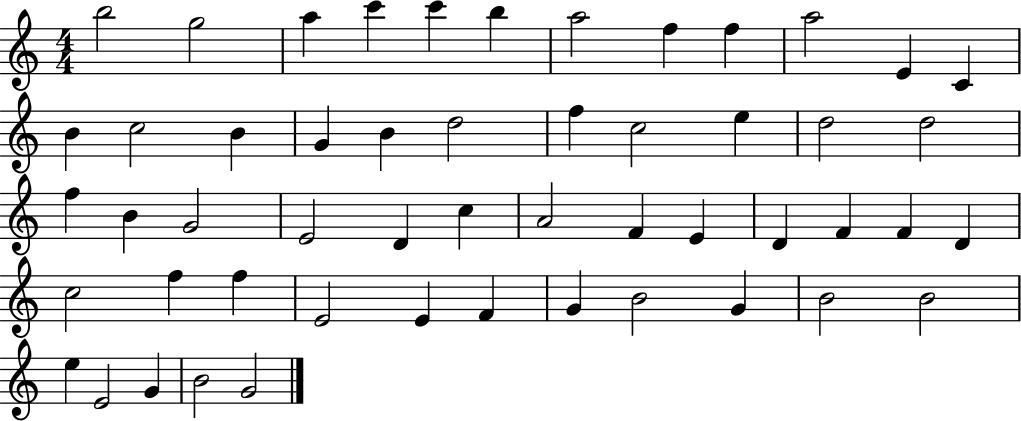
{
  \clef treble
  \numericTimeSignature
  \time 4/4
  \key c \major
  b''2 g''2 | a''4 c'''4 c'''4 b''4 | a''2 f''4 f''4 | a''2 e'4 c'4 | \break b'4 c''2 b'4 | g'4 b'4 d''2 | f''4 c''2 e''4 | d''2 d''2 | \break f''4 b'4 g'2 | e'2 d'4 c''4 | a'2 f'4 e'4 | d'4 f'4 f'4 d'4 | \break c''2 f''4 f''4 | e'2 e'4 f'4 | g'4 b'2 g'4 | b'2 b'2 | \break e''4 e'2 g'4 | b'2 g'2 | \bar "|."
}